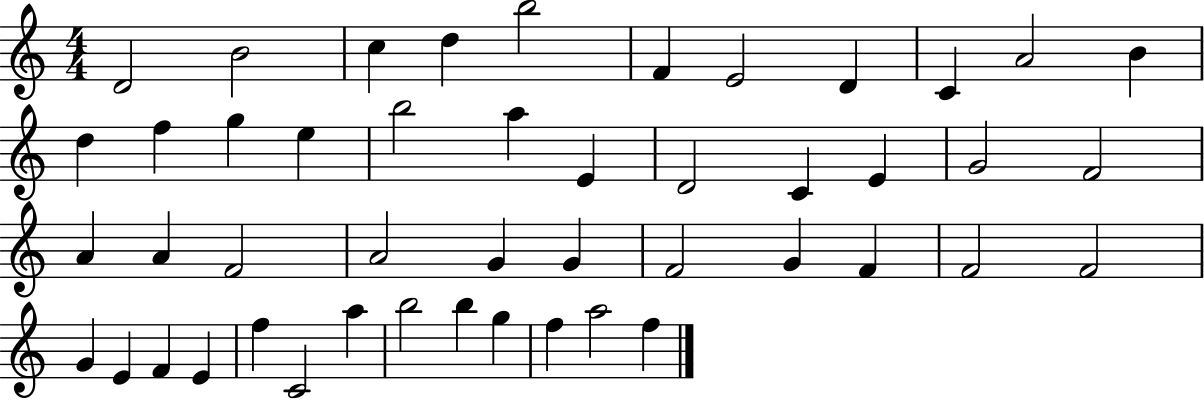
{
  \clef treble
  \numericTimeSignature
  \time 4/4
  \key c \major
  d'2 b'2 | c''4 d''4 b''2 | f'4 e'2 d'4 | c'4 a'2 b'4 | \break d''4 f''4 g''4 e''4 | b''2 a''4 e'4 | d'2 c'4 e'4 | g'2 f'2 | \break a'4 a'4 f'2 | a'2 g'4 g'4 | f'2 g'4 f'4 | f'2 f'2 | \break g'4 e'4 f'4 e'4 | f''4 c'2 a''4 | b''2 b''4 g''4 | f''4 a''2 f''4 | \break \bar "|."
}